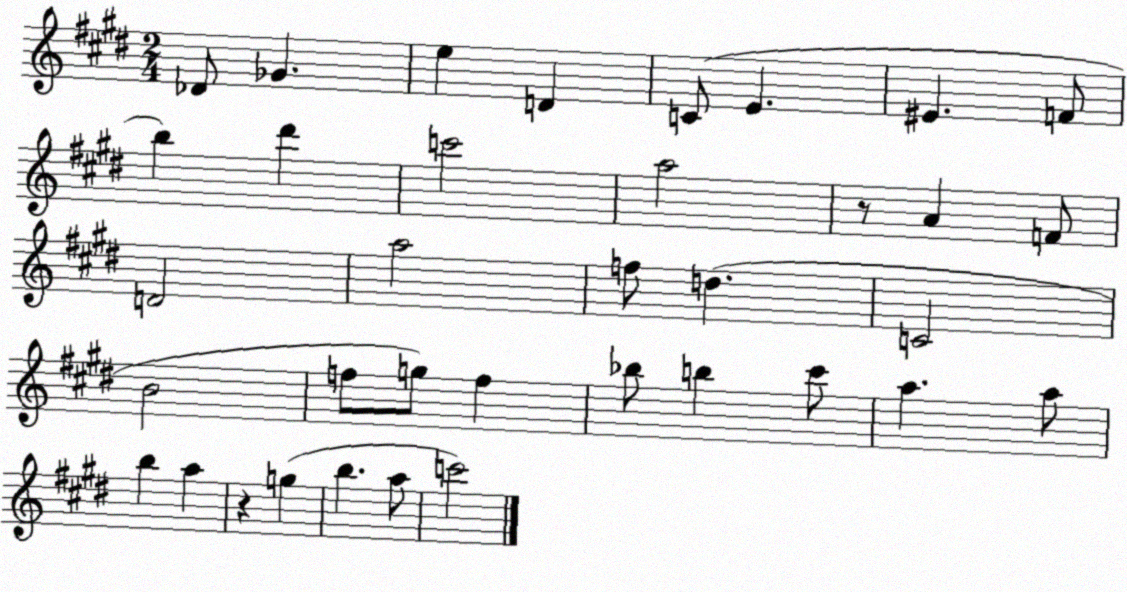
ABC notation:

X:1
T:
M:2/4
L:1/8
K:E
_D _G3 | e2 =D2 | (=C E3 | ^E3 =F |
b2) d'2 | =c'4 | a4 | z A2 =F |
=D4 | a4 | =f (=d3 | =C4 |
B4 | =f =g) =f2 | _b =b2 c' | a3 a |
b2 a2 | z2 (=g2 | b3 a | =c'4) |]